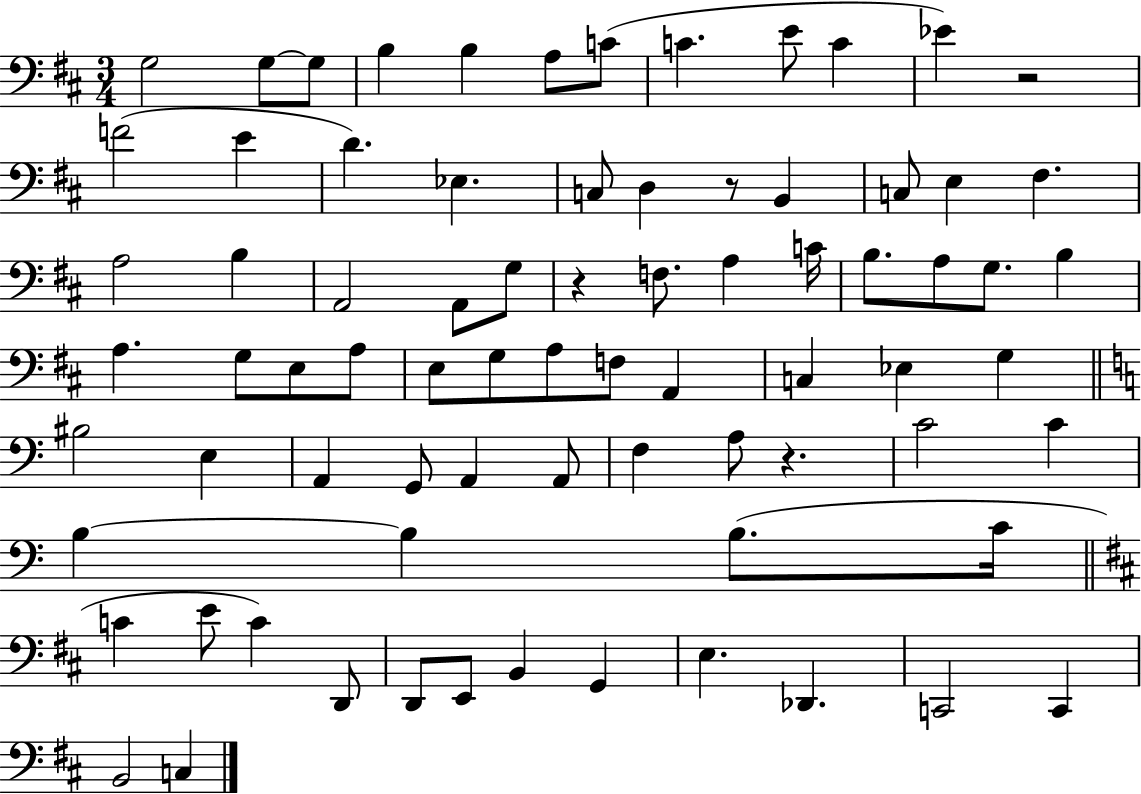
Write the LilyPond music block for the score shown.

{
  \clef bass
  \numericTimeSignature
  \time 3/4
  \key d \major
  g2 g8~ g8 | b4 b4 a8 c'8( | c'4. e'8 c'4 | ees'4) r2 | \break f'2( e'4 | d'4.) ees4. | c8 d4 r8 b,4 | c8 e4 fis4. | \break a2 b4 | a,2 a,8 g8 | r4 f8. a4 c'16 | b8. a8 g8. b4 | \break a4. g8 e8 a8 | e8 g8 a8 f8 a,4 | c4 ees4 g4 | \bar "||" \break \key c \major bis2 e4 | a,4 g,8 a,4 a,8 | f4 a8 r4. | c'2 c'4 | \break b4~ b4 b8.( c'16 | \bar "||" \break \key d \major c'4 e'8 c'4) d,8 | d,8 e,8 b,4 g,4 | e4. des,4. | c,2 c,4 | \break b,2 c4 | \bar "|."
}